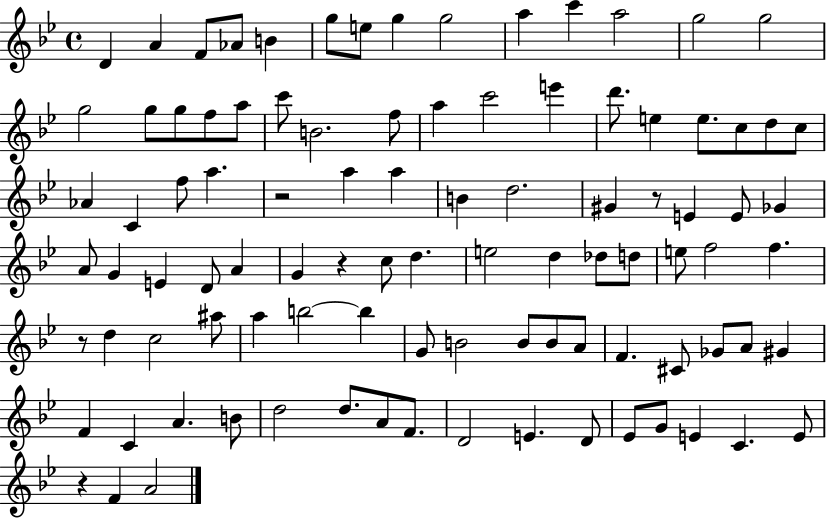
{
  \clef treble
  \time 4/4
  \defaultTimeSignature
  \key bes \major
  d'4 a'4 f'8 aes'8 b'4 | g''8 e''8 g''4 g''2 | a''4 c'''4 a''2 | g''2 g''2 | \break g''2 g''8 g''8 f''8 a''8 | c'''8 b'2. f''8 | a''4 c'''2 e'''4 | d'''8. e''4 e''8. c''8 d''8 c''8 | \break aes'4 c'4 f''8 a''4. | r2 a''4 a''4 | b'4 d''2. | gis'4 r8 e'4 e'8 ges'4 | \break a'8 g'4 e'4 d'8 a'4 | g'4 r4 c''8 d''4. | e''2 d''4 des''8 d''8 | e''8 f''2 f''4. | \break r8 d''4 c''2 ais''8 | a''4 b''2~ b''4 | g'8 b'2 b'8 b'8 a'8 | f'4. cis'8 ges'8 a'8 gis'4 | \break f'4 c'4 a'4. b'8 | d''2 d''8. a'8 f'8. | d'2 e'4. d'8 | ees'8 g'8 e'4 c'4. e'8 | \break r4 f'4 a'2 | \bar "|."
}